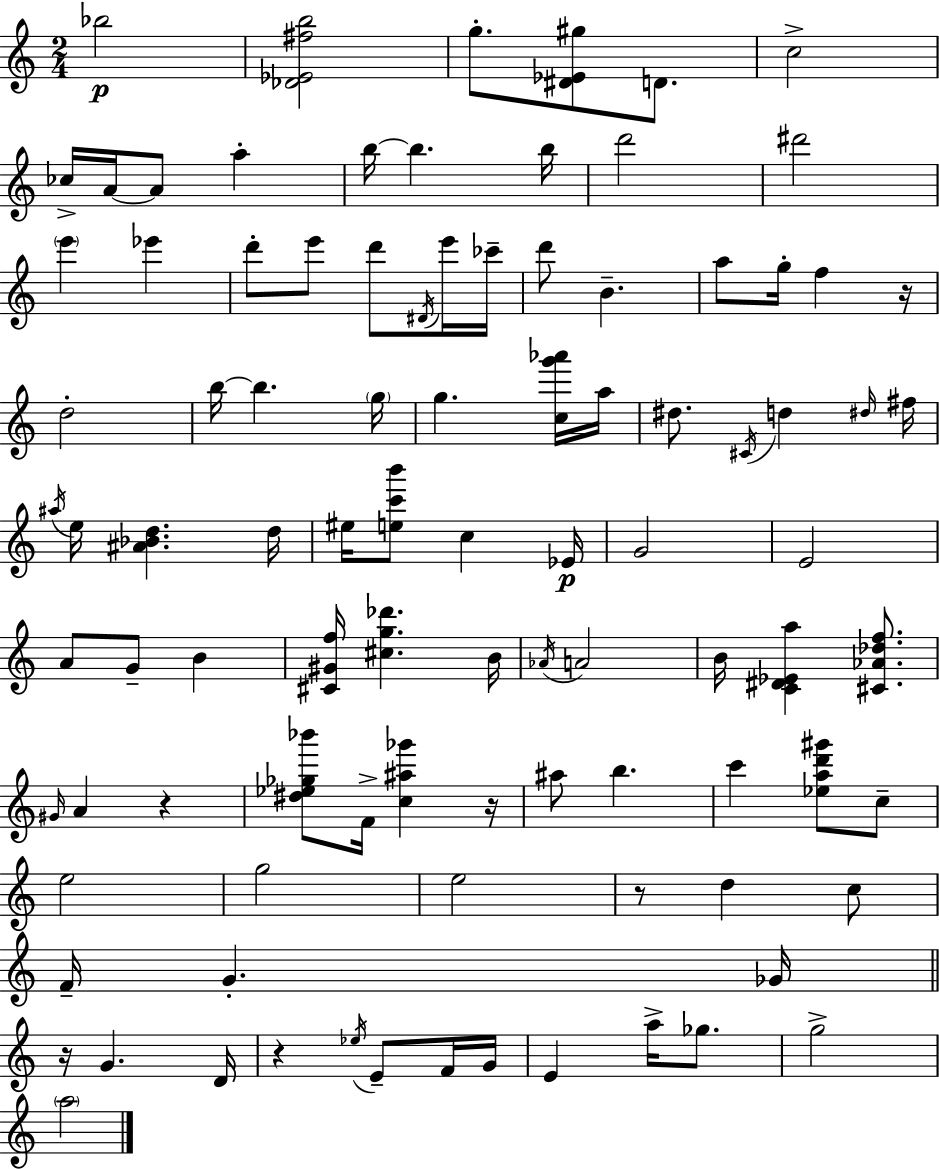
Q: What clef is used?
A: treble